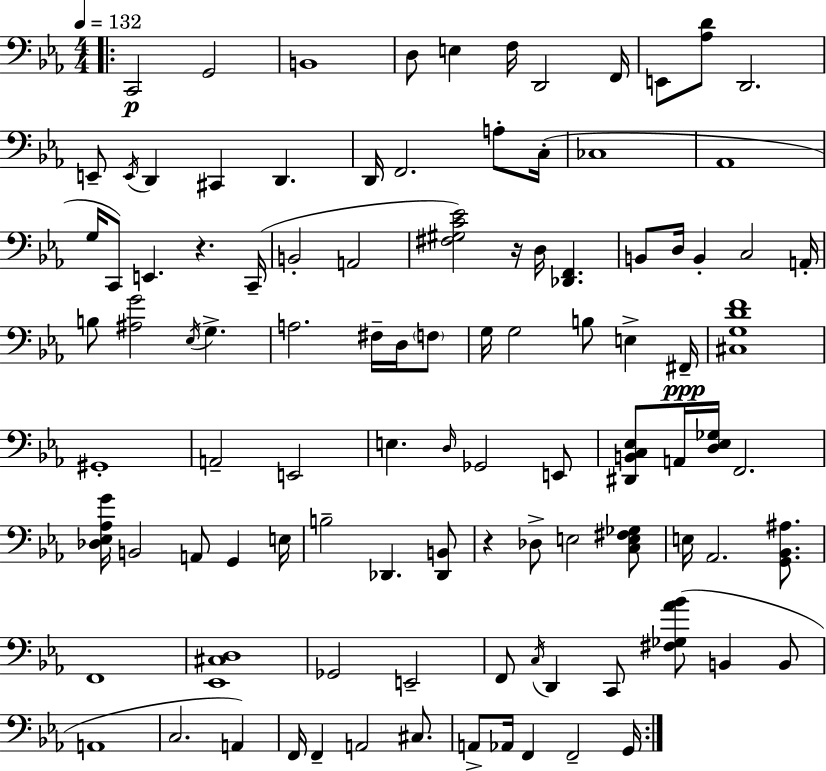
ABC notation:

X:1
T:
M:4/4
L:1/8
Q:1/4=132
K:Cm clef=bass
|: !p!C,,4 G,,4 | =B,,8 | D, =E,2 F,/2 D,,4 F,,/2 | =E,, [A,D] D,,6 |
!tenuto!=E,, {/=E,,/2} D,,2 ^C,,2 D,,3 | D,,/2 F,,6 .=A, (.C,/2 | _C,8 | A,,8 |
G,/2 C,,) =E,,3 z3 (!tenuto!C,,/2 | .=B,,4 =A,,4 | [^F,^G,CE]4) z/2 D,/2 [_D,,=F,,]3 | =B,, D,/2 .=B,,2 C,4 .=A,,/2 |
=B, [^A,G]4 {/E,/2} !accent!G,3 | =A,6 !tenuto!^F,/2 D,/2 =F, | G,/2 G,4 =B, !accent!=E,2 !ppp!!tenuto!^F,,/2 | [^C,G,DF]8 |
.^G,,8 | !tenuto!=A,,4 =E,,4 | =E,3 {D,/2} _G,,4 =E,, | [^D,,=B,,C,E,] =A,,/2 [=D,E,_G,]/2 F,,6 |
[_D,E,A,G]/2 =B,,4 =A,, G,,2 =E,/2 | !tenuto!=B,4 _D,,3 [_D,,=B,,] | z2 !accent!_D, =E,4 [C,=E,^F,_G,] | =E,/2 A,,6 [G,,B,,^A,]3/2 |
F,,8 | [E,,^C,D,]8 | _G,,4 !tenuto!=E,,4 | F,, {/C,/2} D,,2 C,, ([^F,_G,AB] =B,,2 =B,, |
=A,,8 | C,6 =A,,2) | F,,/2 !tenuto!F,,2 =A,,4 ^C,3/2 | !accent!=A,, _A,,/2 F,,2 !tenuto!F,,4 G,,/2 :|